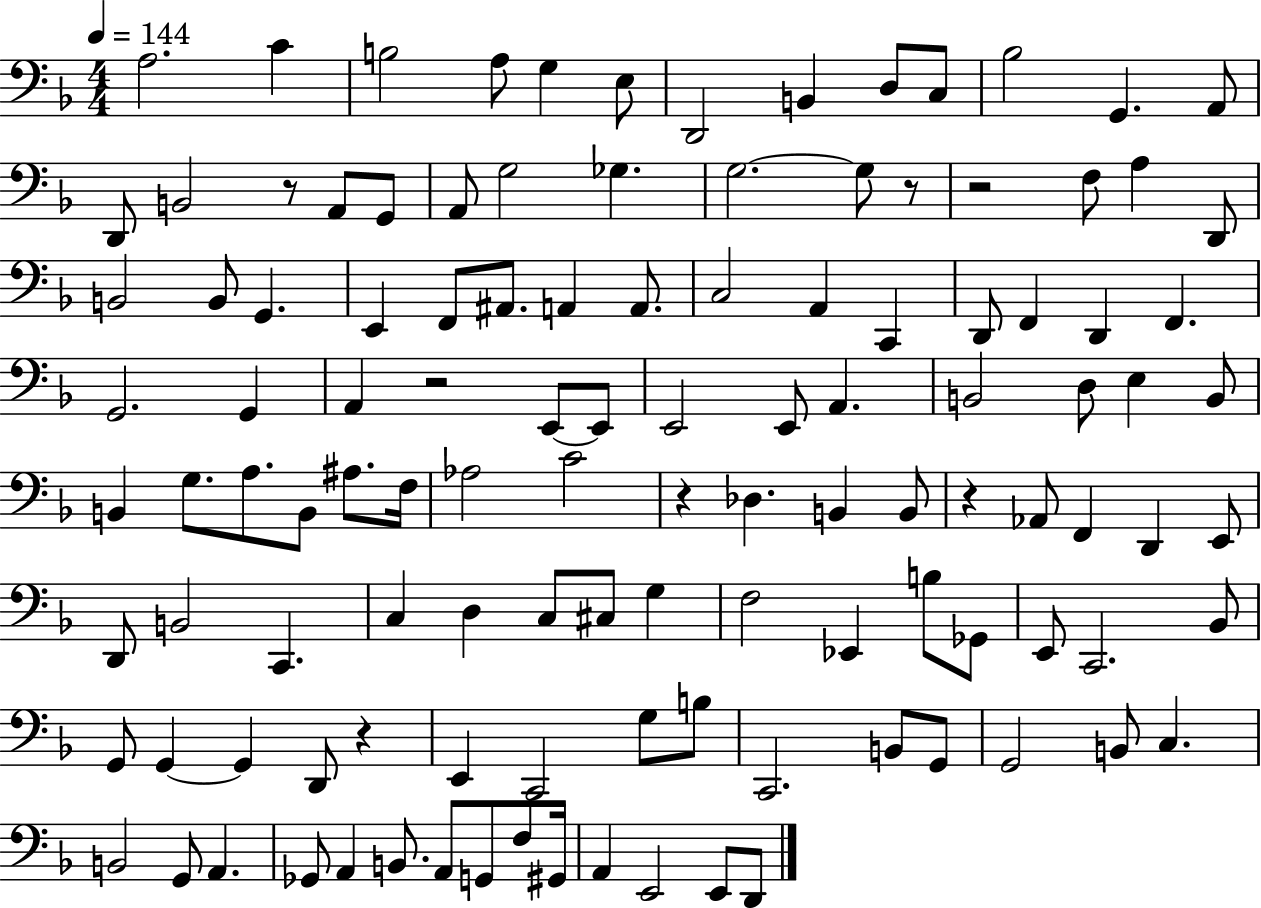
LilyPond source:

{
  \clef bass
  \numericTimeSignature
  \time 4/4
  \key f \major
  \tempo 4 = 144
  a2. c'4 | b2 a8 g4 e8 | d,2 b,4 d8 c8 | bes2 g,4. a,8 | \break d,8 b,2 r8 a,8 g,8 | a,8 g2 ges4. | g2.~ g8 r8 | r2 f8 a4 d,8 | \break b,2 b,8 g,4. | e,4 f,8 ais,8. a,4 a,8. | c2 a,4 c,4 | d,8 f,4 d,4 f,4. | \break g,2. g,4 | a,4 r2 e,8~ e,8 | e,2 e,8 a,4. | b,2 d8 e4 b,8 | \break b,4 g8. a8. b,8 ais8. f16 | aes2 c'2 | r4 des4. b,4 b,8 | r4 aes,8 f,4 d,4 e,8 | \break d,8 b,2 c,4. | c4 d4 c8 cis8 g4 | f2 ees,4 b8 ges,8 | e,8 c,2. bes,8 | \break g,8 g,4~ g,4 d,8 r4 | e,4 c,2 g8 b8 | c,2. b,8 g,8 | g,2 b,8 c4. | \break b,2 g,8 a,4. | ges,8 a,4 b,8. a,8 g,8 f8 gis,16 | a,4 e,2 e,8 d,8 | \bar "|."
}